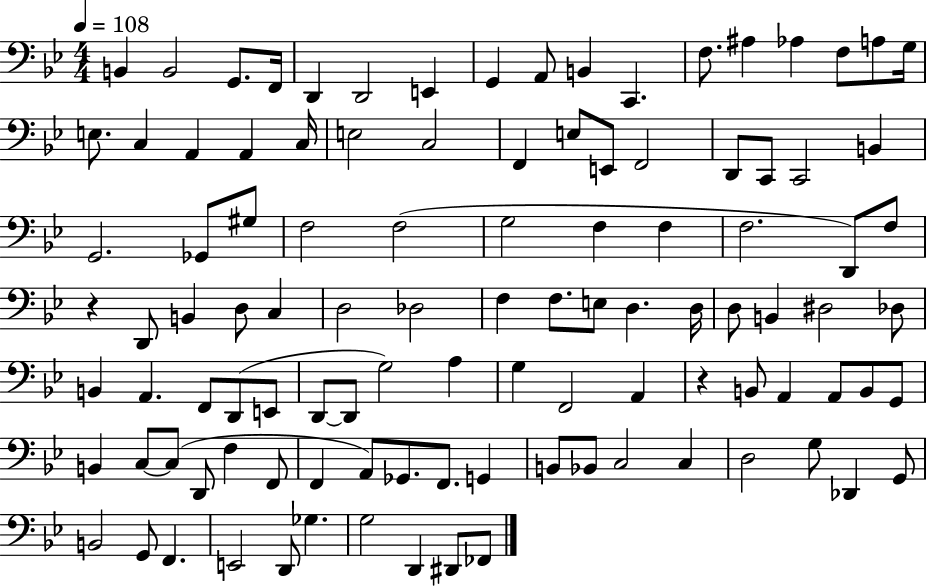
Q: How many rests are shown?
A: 2